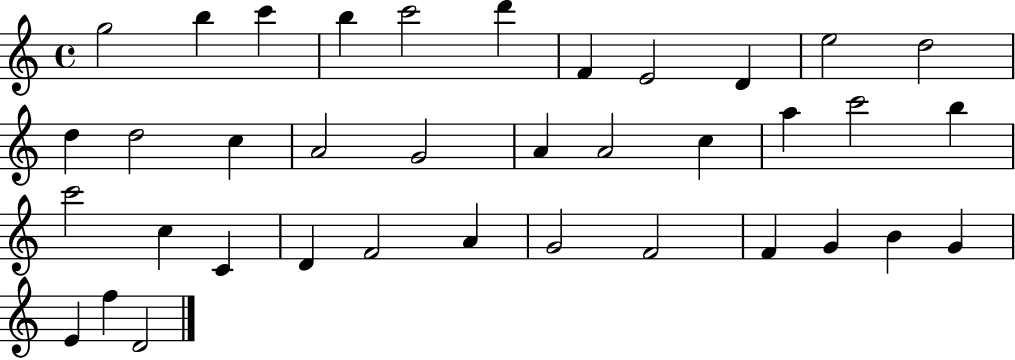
G5/h B5/q C6/q B5/q C6/h D6/q F4/q E4/h D4/q E5/h D5/h D5/q D5/h C5/q A4/h G4/h A4/q A4/h C5/q A5/q C6/h B5/q C6/h C5/q C4/q D4/q F4/h A4/q G4/h F4/h F4/q G4/q B4/q G4/q E4/q F5/q D4/h